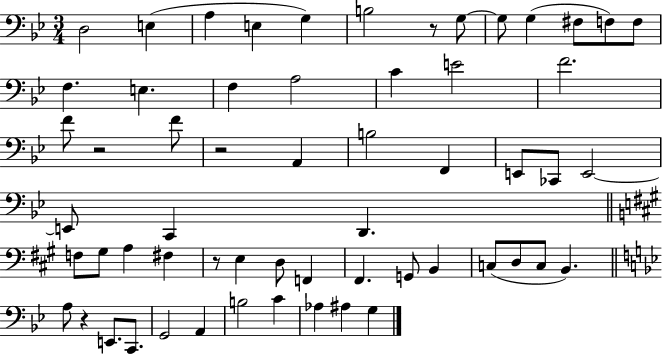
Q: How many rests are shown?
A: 5